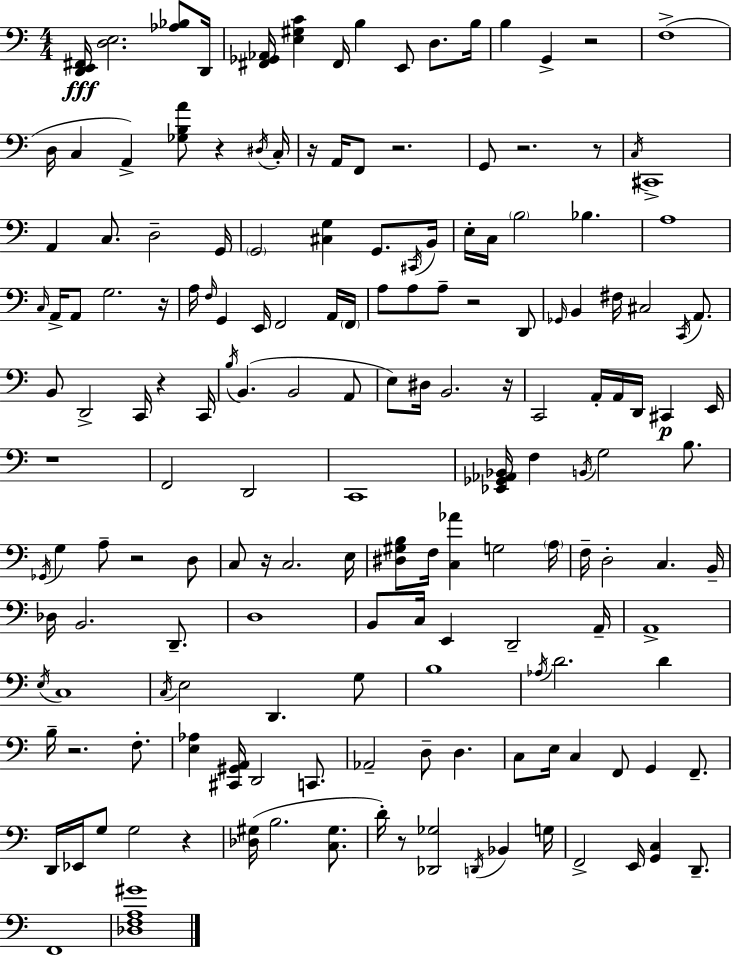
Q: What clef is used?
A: bass